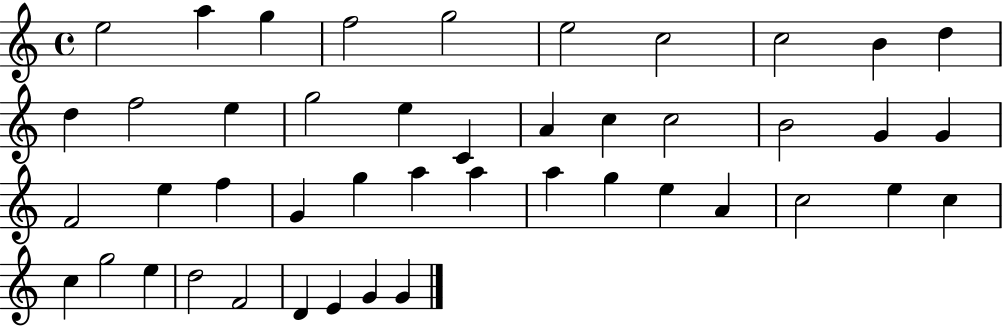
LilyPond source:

{
  \clef treble
  \time 4/4
  \defaultTimeSignature
  \key c \major
  e''2 a''4 g''4 | f''2 g''2 | e''2 c''2 | c''2 b'4 d''4 | \break d''4 f''2 e''4 | g''2 e''4 c'4 | a'4 c''4 c''2 | b'2 g'4 g'4 | \break f'2 e''4 f''4 | g'4 g''4 a''4 a''4 | a''4 g''4 e''4 a'4 | c''2 e''4 c''4 | \break c''4 g''2 e''4 | d''2 f'2 | d'4 e'4 g'4 g'4 | \bar "|."
}